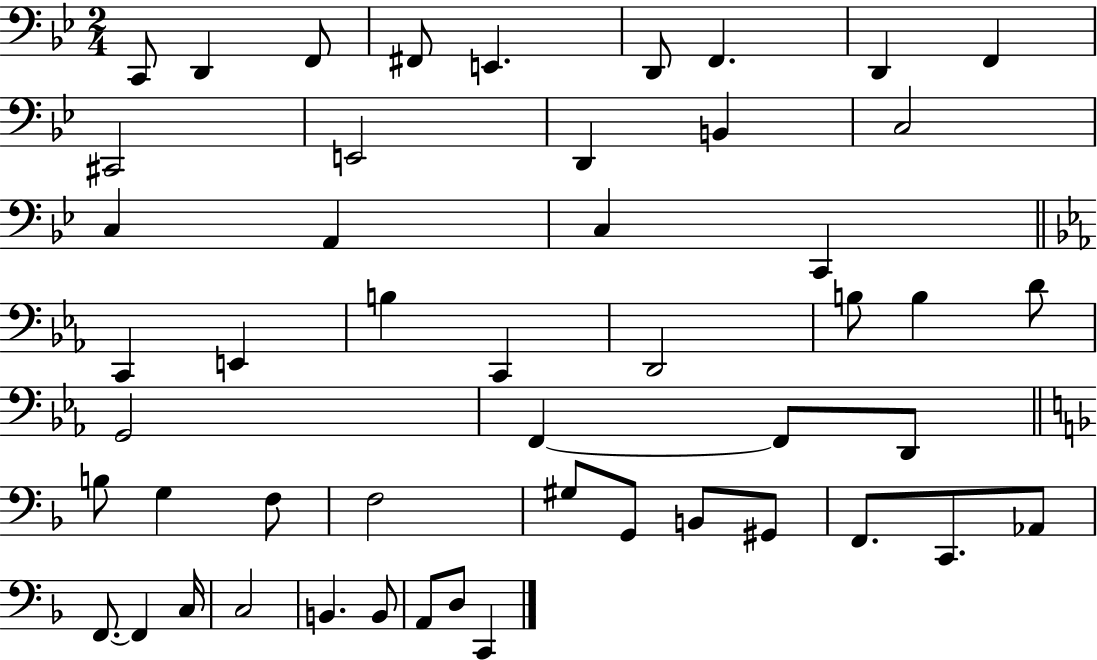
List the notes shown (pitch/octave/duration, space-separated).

C2/e D2/q F2/e F#2/e E2/q. D2/e F2/q. D2/q F2/q C#2/h E2/h D2/q B2/q C3/h C3/q A2/q C3/q C2/q C2/q E2/q B3/q C2/q D2/h B3/e B3/q D4/e G2/h F2/q F2/e D2/e B3/e G3/q F3/e F3/h G#3/e G2/e B2/e G#2/e F2/e. C2/e. Ab2/e F2/e. F2/q C3/s C3/h B2/q. B2/e A2/e D3/e C2/q